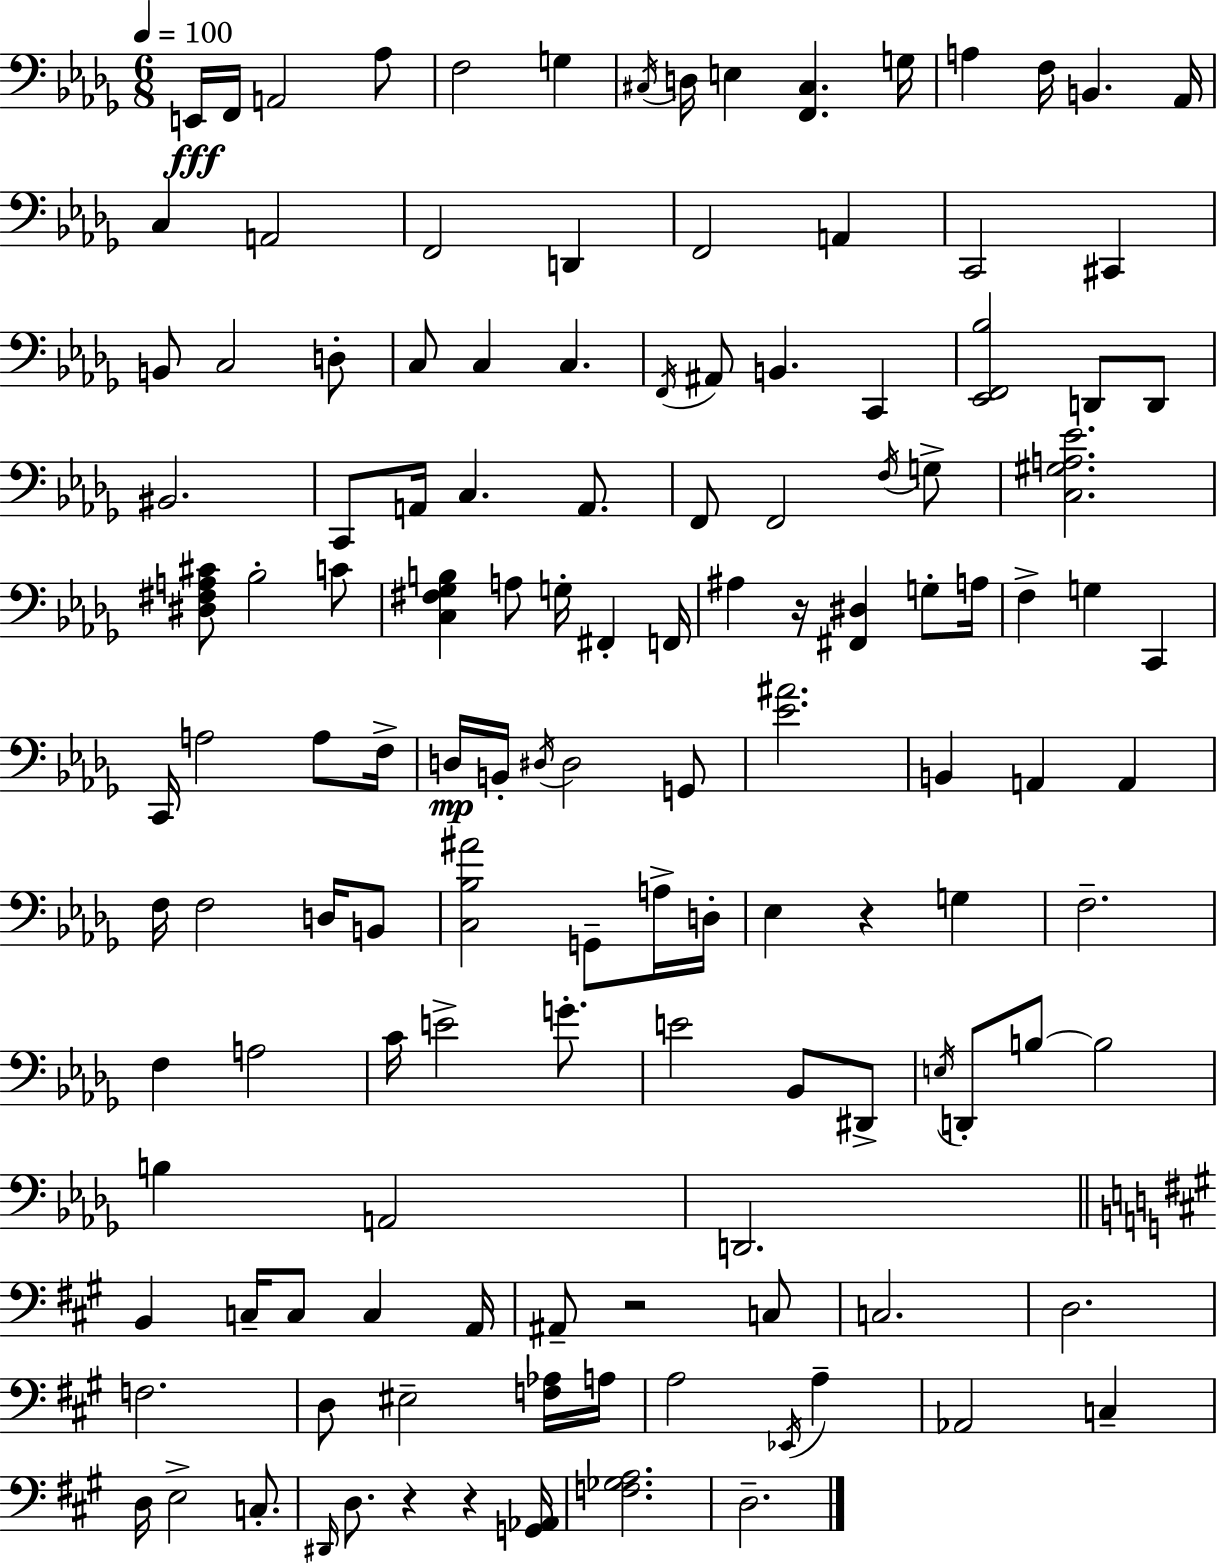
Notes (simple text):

E2/s F2/s A2/h Ab3/e F3/h G3/q {C#3/s} D3/s E3/q [F2,C#3]/q. G3/s A3/q F3/s B2/q. Ab2/s C3/q A2/h F2/h D2/q F2/h A2/q C2/h C#2/q B2/e C3/h D3/e C3/e C3/q C3/q. {F2/s} A#2/e B2/q. C2/q [Eb2,F2,Bb3]/h D2/e D2/e B#2/h. C2/e A2/s C3/q. A2/e. F2/e F2/h {F3/s} G3/e [C3,G#3,A3,Eb4]/h. [D#3,F#3,A3,C#4]/e Bb3/h C4/e [C3,F#3,Gb3,B3]/q A3/e G3/s F#2/q F2/s A#3/q R/s [F#2,D#3]/q G3/e A3/s F3/q G3/q C2/q C2/s A3/h A3/e F3/s D3/s B2/s {D#3/s} D#3/h G2/e [Eb4,A#4]/h. B2/q A2/q A2/q F3/s F3/h D3/s B2/e [C3,Bb3,A#4]/h G2/e A3/s D3/s Eb3/q R/q G3/q F3/h. F3/q A3/h C4/s E4/h G4/e. E4/h Bb2/e D#2/e {E3/s} D2/e B3/e B3/h B3/q A2/h D2/h. B2/q C3/s C3/e C3/q A2/s A#2/e R/h C3/e C3/h. D3/h. F3/h. D3/e E#3/h [F3,Ab3]/s A3/s A3/h {Eb2/s} A3/q Ab2/h C3/q D3/s E3/h C3/e. {D#2/s} D3/e. R/q R/q [G2,Ab2]/s [F3,Gb3,A3]/h. D3/h.